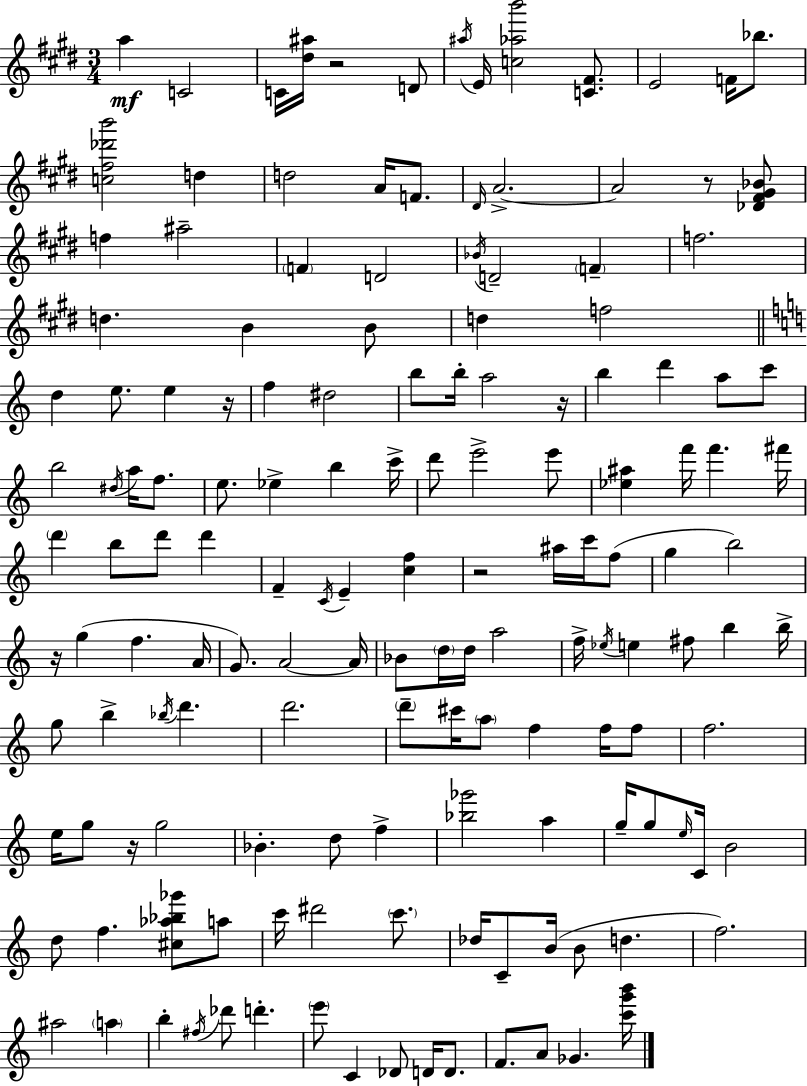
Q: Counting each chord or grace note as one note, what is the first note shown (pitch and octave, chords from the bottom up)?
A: A5